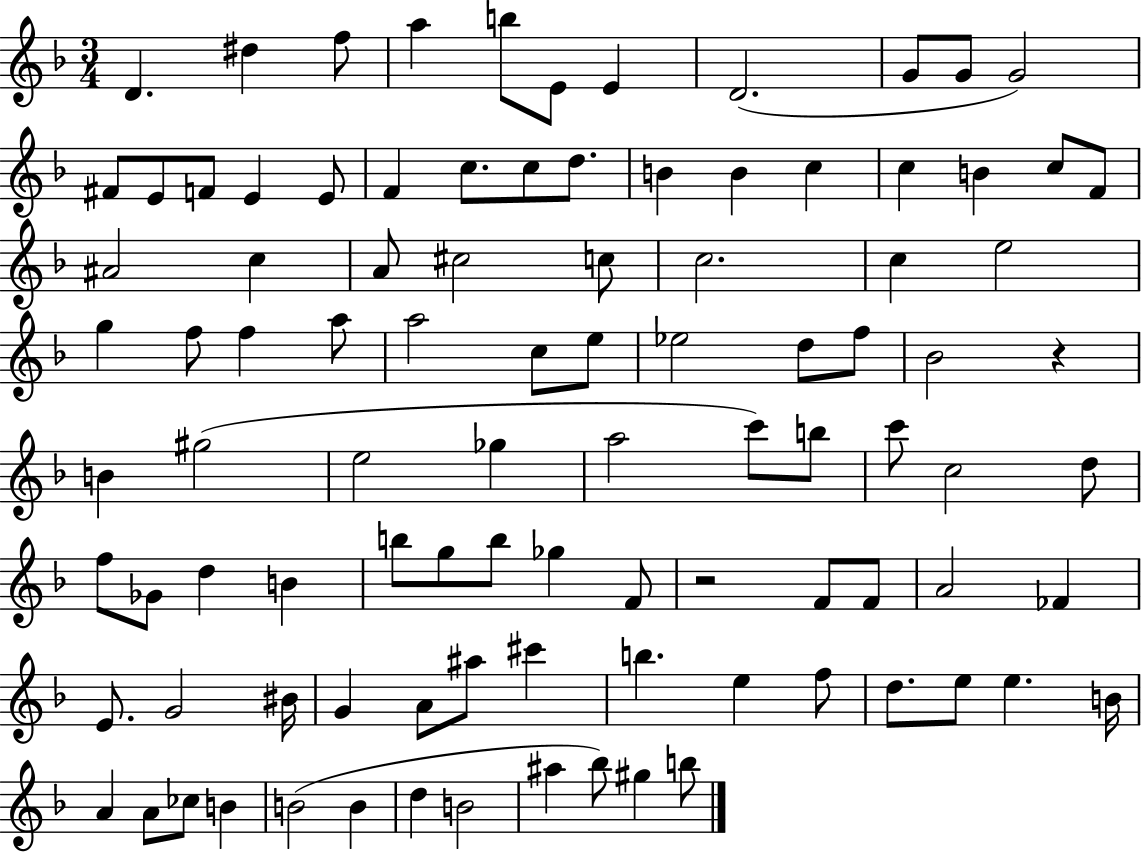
D4/q. D#5/q F5/e A5/q B5/e E4/e E4/q D4/h. G4/e G4/e G4/h F#4/e E4/e F4/e E4/q E4/e F4/q C5/e. C5/e D5/e. B4/q B4/q C5/q C5/q B4/q C5/e F4/e A#4/h C5/q A4/e C#5/h C5/e C5/h. C5/q E5/h G5/q F5/e F5/q A5/e A5/h C5/e E5/e Eb5/h D5/e F5/e Bb4/h R/q B4/q G#5/h E5/h Gb5/q A5/h C6/e B5/e C6/e C5/h D5/e F5/e Gb4/e D5/q B4/q B5/e G5/e B5/e Gb5/q F4/e R/h F4/e F4/e A4/h Fb4/q E4/e. G4/h B#4/s G4/q A4/e A#5/e C#6/q B5/q. E5/q F5/e D5/e. E5/e E5/q. B4/s A4/q A4/e Cb5/e B4/q B4/h B4/q D5/q B4/h A#5/q Bb5/e G#5/q B5/e